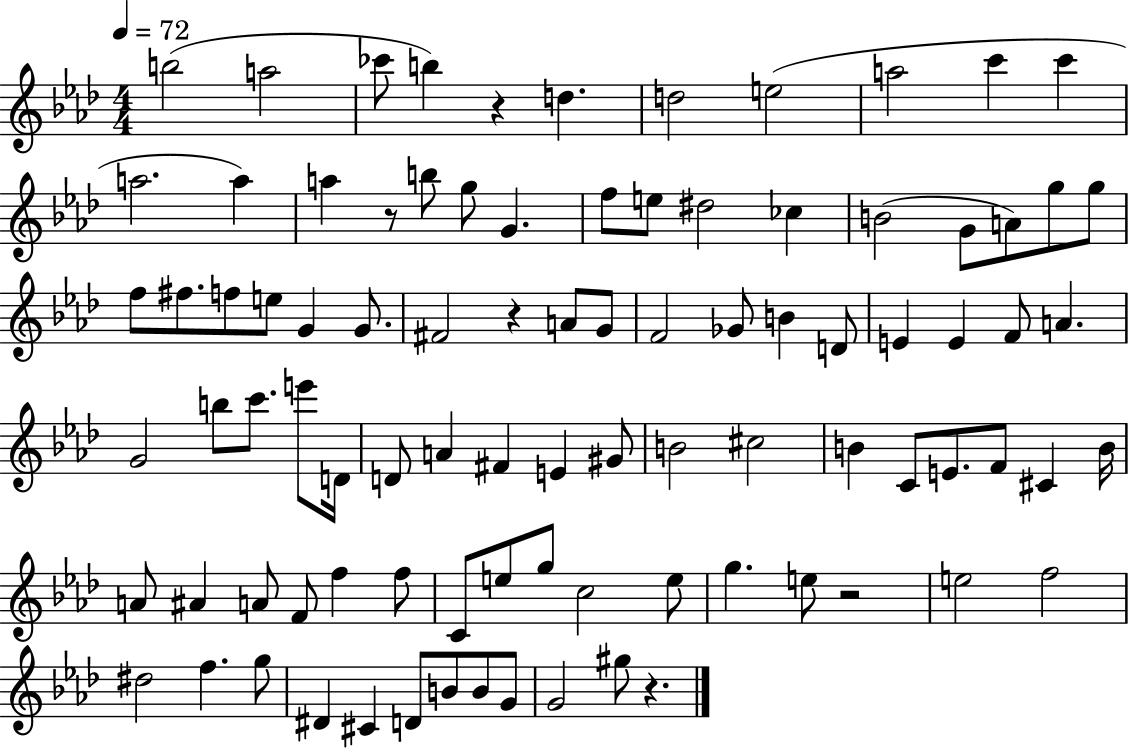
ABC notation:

X:1
T:
M:4/4
L:1/8
Q:1/4=72
K:Ab
(=b4 =a4 | _c' =b2) z2 =d3 | =d4 (=e4 | =a4 c'2 c'2 |
=a6 =a2) | =a2 z =b g G3 | f =e ^d4 _c2 | (=B4 G =A) g g |
f ^f3/2 =f =e G2 G3/2 | ^F4 z2 =A G | F4 _G =B2 =D | =E2 =E2 F =A3 |
G4 =b c'3/2 =e' =D/2 | =D =A2 ^F2 =E2 ^G | =B4 ^c4 | =B2 C =E3/2 F ^C2 =B/2 |
=A ^A2 =A F f2 f | C =e g c4 =e | g3 =e z4 | =e4 f4 |
^d4 f3 g | ^D2 ^C2 =D =B =B G | G4 ^g z3 |]